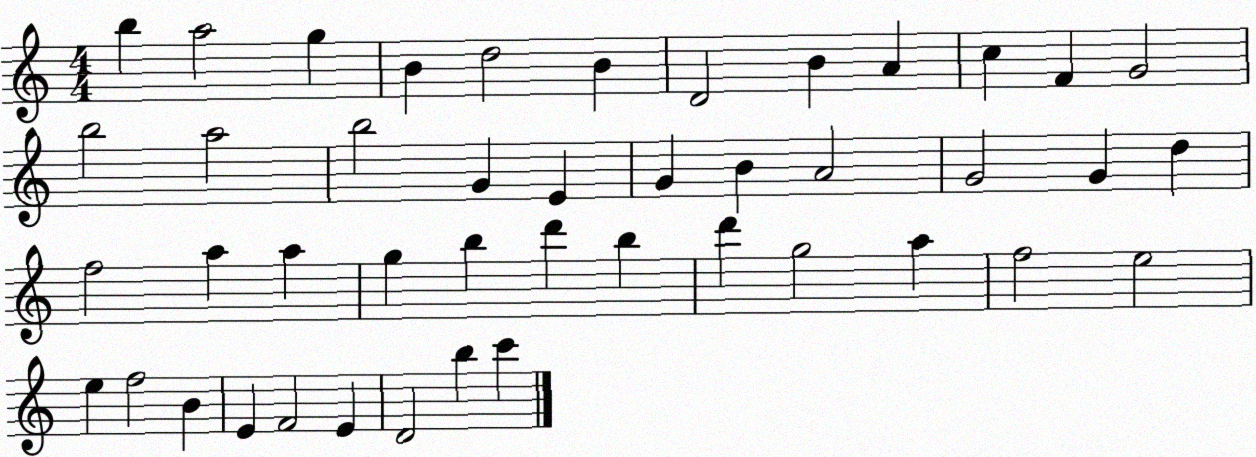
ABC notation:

X:1
T:
M:4/4
L:1/8
K:C
b2 a4 g2 | B2 d4 B2 | D4 B2 A2 | c2 F2 G4 |
b4 a4 | b4 G2 E2 | G2 B2 A4 | G4 G2 d2 |
f4 a2 a2 | g2 b2 d'2 b2 | d'2 g4 a2 | f4 e4 |
e2 f4 B2 | E2 F4 E2 | D4 b2 c'2 |]